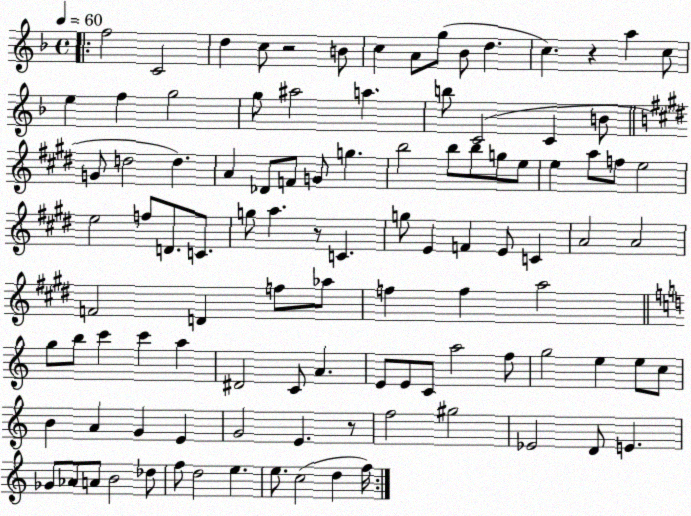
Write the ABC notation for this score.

X:1
T:
M:C
L:1/8
Q:1/4=60
K:F
|: f4 C4 | d2 c z4 =B | c2 A (g B d3 | c3) z2 a2 c |
e2 f2 g4 | g ^a4 =a3 | =b (C4 C2 =B ||
K:E
=G =d4 =d3) | A2 _D =F =G =g3 | b4 b b =g e | e2 a =f e4 |
e4 =f =D3/2 =C3/2 | =g a3 z =C3 | =g E2 =F2 E =C2 | A4 A4 |
=F4 =D2 =f _a | =f2 =f2 a4 ||
K:Am
g b c'2 c'2 a2 | ^D4 C A3 | E E C a4 f | g4 e2 e c |
B2 A2 G2 E2 | G4 E3 z | f4 ^g4 | _E4 D =E3 |
_G _A =A B4 _d | f d4 e3 | e3/2 (c4 d2 f/2) :|